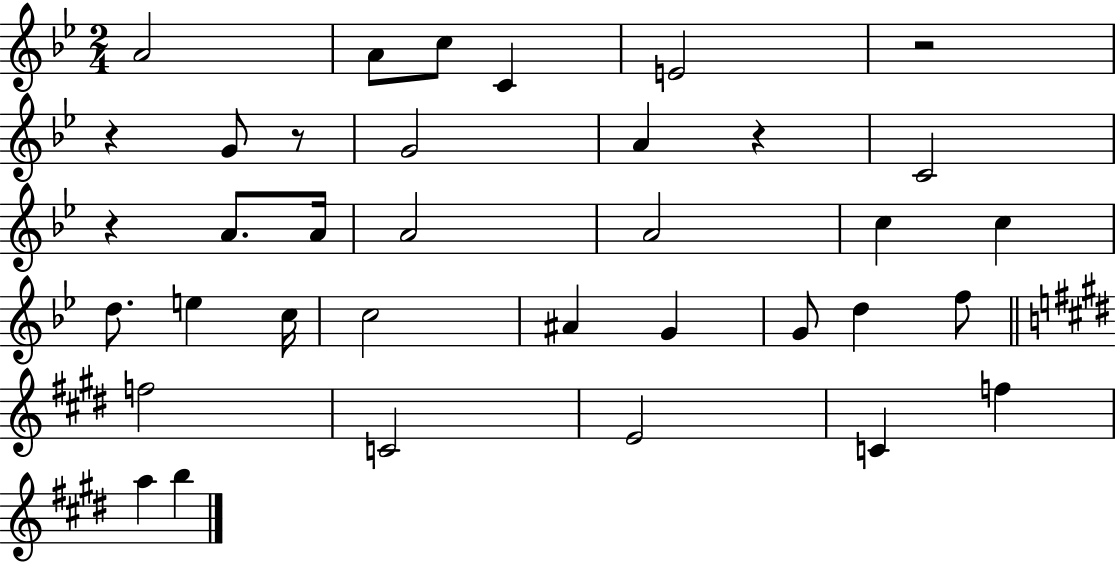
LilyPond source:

{
  \clef treble
  \numericTimeSignature
  \time 2/4
  \key bes \major
  a'2 | a'8 c''8 c'4 | e'2 | r2 | \break r4 g'8 r8 | g'2 | a'4 r4 | c'2 | \break r4 a'8. a'16 | a'2 | a'2 | c''4 c''4 | \break d''8. e''4 c''16 | c''2 | ais'4 g'4 | g'8 d''4 f''8 | \break \bar "||" \break \key e \major f''2 | c'2 | e'2 | c'4 f''4 | \break a''4 b''4 | \bar "|."
}